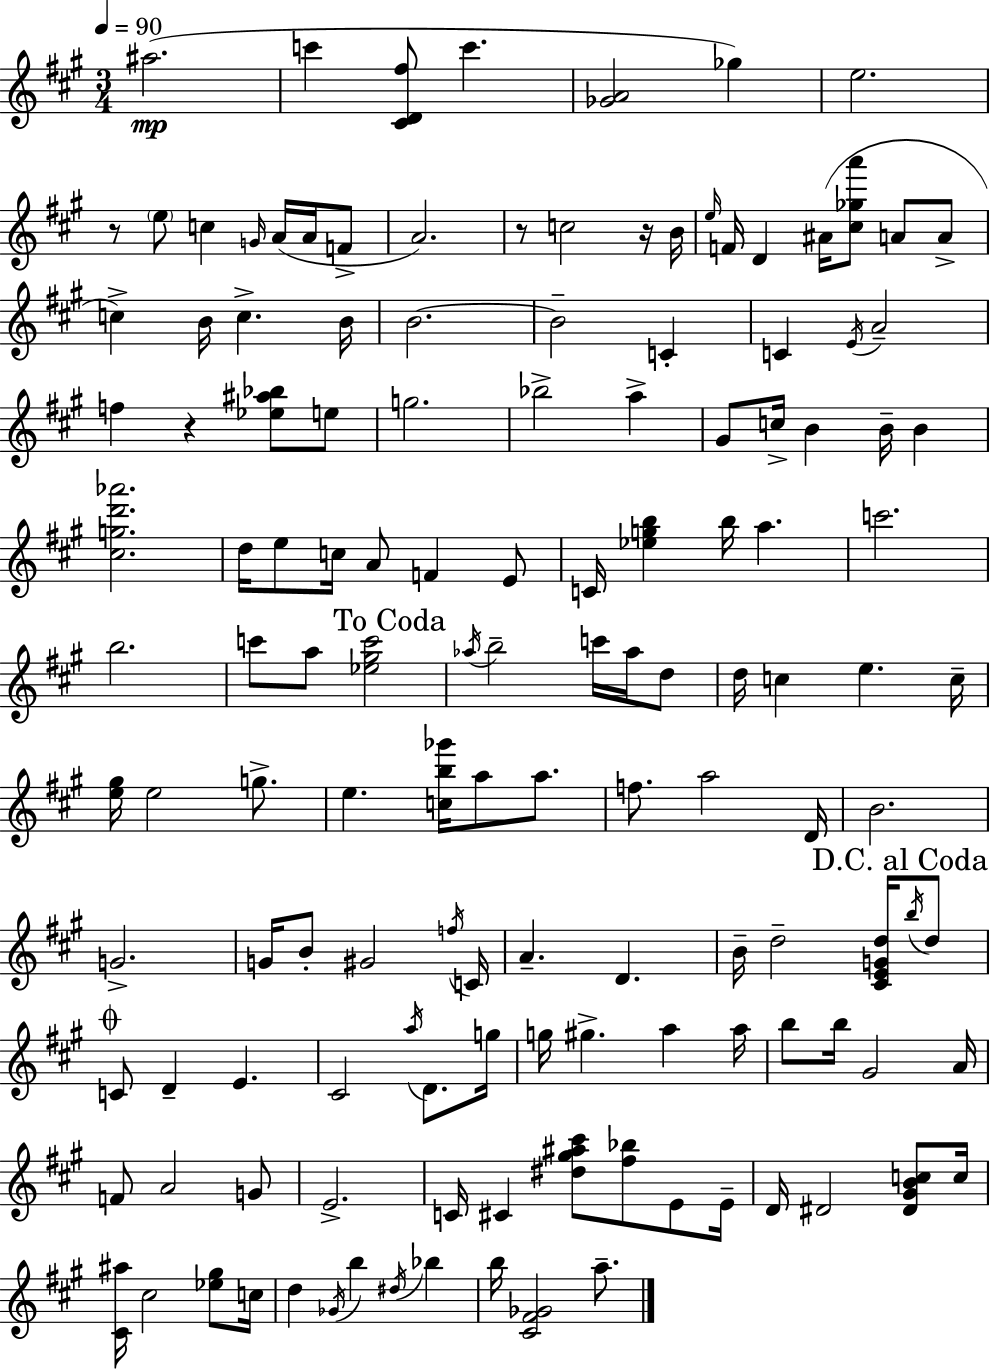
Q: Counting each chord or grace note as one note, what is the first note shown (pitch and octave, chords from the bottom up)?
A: A#5